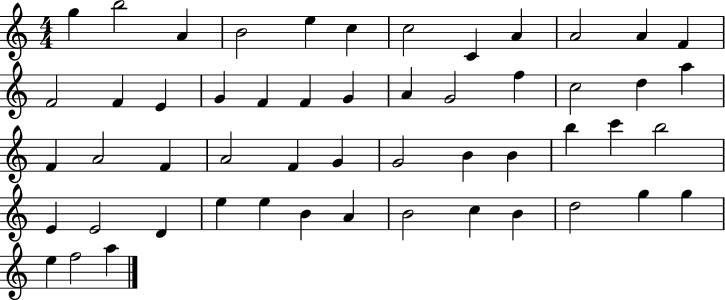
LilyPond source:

{
  \clef treble
  \numericTimeSignature
  \time 4/4
  \key c \major
  g''4 b''2 a'4 | b'2 e''4 c''4 | c''2 c'4 a'4 | a'2 a'4 f'4 | \break f'2 f'4 e'4 | g'4 f'4 f'4 g'4 | a'4 g'2 f''4 | c''2 d''4 a''4 | \break f'4 a'2 f'4 | a'2 f'4 g'4 | g'2 b'4 b'4 | b''4 c'''4 b''2 | \break e'4 e'2 d'4 | e''4 e''4 b'4 a'4 | b'2 c''4 b'4 | d''2 g''4 g''4 | \break e''4 f''2 a''4 | \bar "|."
}